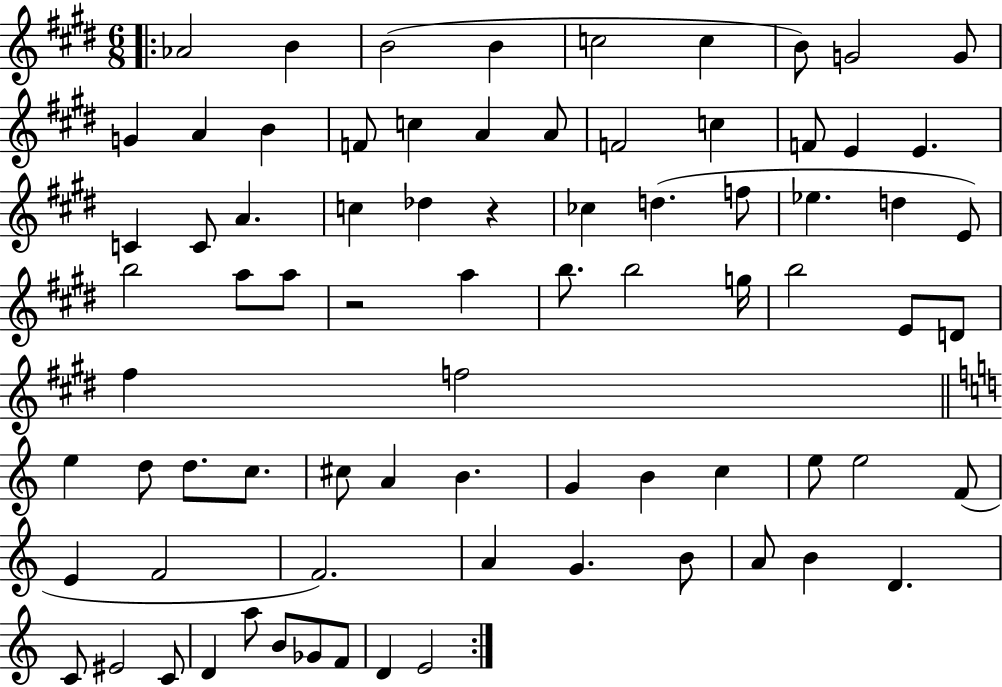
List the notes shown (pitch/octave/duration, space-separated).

Ab4/h B4/q B4/h B4/q C5/h C5/q B4/e G4/h G4/e G4/q A4/q B4/q F4/e C5/q A4/q A4/e F4/h C5/q F4/e E4/q E4/q. C4/q C4/e A4/q. C5/q Db5/q R/q Cb5/q D5/q. F5/e Eb5/q. D5/q E4/e B5/h A5/e A5/e R/h A5/q B5/e. B5/h G5/s B5/h E4/e D4/e F#5/q F5/h E5/q D5/e D5/e. C5/e. C#5/e A4/q B4/q. G4/q B4/q C5/q E5/e E5/h F4/e E4/q F4/h F4/h. A4/q G4/q. B4/e A4/e B4/q D4/q. C4/e E#4/h C4/e D4/q A5/e B4/e Gb4/e F4/e D4/q E4/h